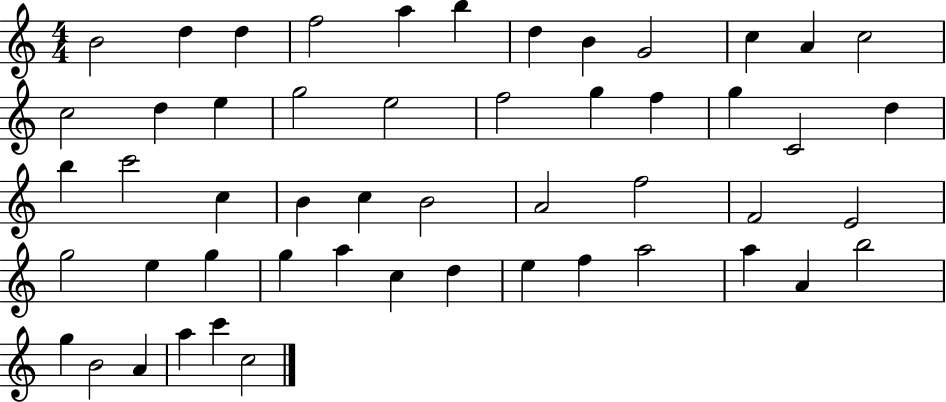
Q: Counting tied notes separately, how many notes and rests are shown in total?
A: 52